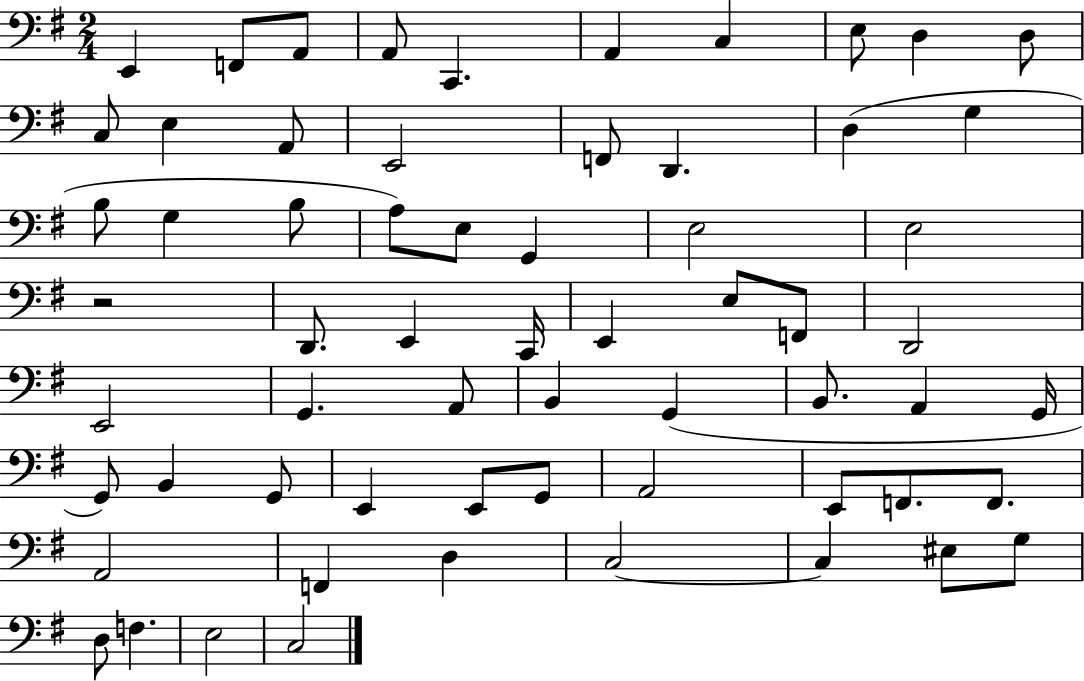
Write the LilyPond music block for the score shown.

{
  \clef bass
  \numericTimeSignature
  \time 2/4
  \key g \major
  e,4 f,8 a,8 | a,8 c,4. | a,4 c4 | e8 d4 d8 | \break c8 e4 a,8 | e,2 | f,8 d,4. | d4( g4 | \break b8 g4 b8 | a8) e8 g,4 | e2 | e2 | \break r2 | d,8. e,4 c,16 | e,4 e8 f,8 | d,2 | \break e,2 | g,4. a,8 | b,4 g,4( | b,8. a,4 g,16 | \break g,8) b,4 g,8 | e,4 e,8 g,8 | a,2 | e,8 f,8. f,8. | \break a,2 | f,4 d4 | c2~ | c4 eis8 g8 | \break d8 f4. | e2 | c2 | \bar "|."
}